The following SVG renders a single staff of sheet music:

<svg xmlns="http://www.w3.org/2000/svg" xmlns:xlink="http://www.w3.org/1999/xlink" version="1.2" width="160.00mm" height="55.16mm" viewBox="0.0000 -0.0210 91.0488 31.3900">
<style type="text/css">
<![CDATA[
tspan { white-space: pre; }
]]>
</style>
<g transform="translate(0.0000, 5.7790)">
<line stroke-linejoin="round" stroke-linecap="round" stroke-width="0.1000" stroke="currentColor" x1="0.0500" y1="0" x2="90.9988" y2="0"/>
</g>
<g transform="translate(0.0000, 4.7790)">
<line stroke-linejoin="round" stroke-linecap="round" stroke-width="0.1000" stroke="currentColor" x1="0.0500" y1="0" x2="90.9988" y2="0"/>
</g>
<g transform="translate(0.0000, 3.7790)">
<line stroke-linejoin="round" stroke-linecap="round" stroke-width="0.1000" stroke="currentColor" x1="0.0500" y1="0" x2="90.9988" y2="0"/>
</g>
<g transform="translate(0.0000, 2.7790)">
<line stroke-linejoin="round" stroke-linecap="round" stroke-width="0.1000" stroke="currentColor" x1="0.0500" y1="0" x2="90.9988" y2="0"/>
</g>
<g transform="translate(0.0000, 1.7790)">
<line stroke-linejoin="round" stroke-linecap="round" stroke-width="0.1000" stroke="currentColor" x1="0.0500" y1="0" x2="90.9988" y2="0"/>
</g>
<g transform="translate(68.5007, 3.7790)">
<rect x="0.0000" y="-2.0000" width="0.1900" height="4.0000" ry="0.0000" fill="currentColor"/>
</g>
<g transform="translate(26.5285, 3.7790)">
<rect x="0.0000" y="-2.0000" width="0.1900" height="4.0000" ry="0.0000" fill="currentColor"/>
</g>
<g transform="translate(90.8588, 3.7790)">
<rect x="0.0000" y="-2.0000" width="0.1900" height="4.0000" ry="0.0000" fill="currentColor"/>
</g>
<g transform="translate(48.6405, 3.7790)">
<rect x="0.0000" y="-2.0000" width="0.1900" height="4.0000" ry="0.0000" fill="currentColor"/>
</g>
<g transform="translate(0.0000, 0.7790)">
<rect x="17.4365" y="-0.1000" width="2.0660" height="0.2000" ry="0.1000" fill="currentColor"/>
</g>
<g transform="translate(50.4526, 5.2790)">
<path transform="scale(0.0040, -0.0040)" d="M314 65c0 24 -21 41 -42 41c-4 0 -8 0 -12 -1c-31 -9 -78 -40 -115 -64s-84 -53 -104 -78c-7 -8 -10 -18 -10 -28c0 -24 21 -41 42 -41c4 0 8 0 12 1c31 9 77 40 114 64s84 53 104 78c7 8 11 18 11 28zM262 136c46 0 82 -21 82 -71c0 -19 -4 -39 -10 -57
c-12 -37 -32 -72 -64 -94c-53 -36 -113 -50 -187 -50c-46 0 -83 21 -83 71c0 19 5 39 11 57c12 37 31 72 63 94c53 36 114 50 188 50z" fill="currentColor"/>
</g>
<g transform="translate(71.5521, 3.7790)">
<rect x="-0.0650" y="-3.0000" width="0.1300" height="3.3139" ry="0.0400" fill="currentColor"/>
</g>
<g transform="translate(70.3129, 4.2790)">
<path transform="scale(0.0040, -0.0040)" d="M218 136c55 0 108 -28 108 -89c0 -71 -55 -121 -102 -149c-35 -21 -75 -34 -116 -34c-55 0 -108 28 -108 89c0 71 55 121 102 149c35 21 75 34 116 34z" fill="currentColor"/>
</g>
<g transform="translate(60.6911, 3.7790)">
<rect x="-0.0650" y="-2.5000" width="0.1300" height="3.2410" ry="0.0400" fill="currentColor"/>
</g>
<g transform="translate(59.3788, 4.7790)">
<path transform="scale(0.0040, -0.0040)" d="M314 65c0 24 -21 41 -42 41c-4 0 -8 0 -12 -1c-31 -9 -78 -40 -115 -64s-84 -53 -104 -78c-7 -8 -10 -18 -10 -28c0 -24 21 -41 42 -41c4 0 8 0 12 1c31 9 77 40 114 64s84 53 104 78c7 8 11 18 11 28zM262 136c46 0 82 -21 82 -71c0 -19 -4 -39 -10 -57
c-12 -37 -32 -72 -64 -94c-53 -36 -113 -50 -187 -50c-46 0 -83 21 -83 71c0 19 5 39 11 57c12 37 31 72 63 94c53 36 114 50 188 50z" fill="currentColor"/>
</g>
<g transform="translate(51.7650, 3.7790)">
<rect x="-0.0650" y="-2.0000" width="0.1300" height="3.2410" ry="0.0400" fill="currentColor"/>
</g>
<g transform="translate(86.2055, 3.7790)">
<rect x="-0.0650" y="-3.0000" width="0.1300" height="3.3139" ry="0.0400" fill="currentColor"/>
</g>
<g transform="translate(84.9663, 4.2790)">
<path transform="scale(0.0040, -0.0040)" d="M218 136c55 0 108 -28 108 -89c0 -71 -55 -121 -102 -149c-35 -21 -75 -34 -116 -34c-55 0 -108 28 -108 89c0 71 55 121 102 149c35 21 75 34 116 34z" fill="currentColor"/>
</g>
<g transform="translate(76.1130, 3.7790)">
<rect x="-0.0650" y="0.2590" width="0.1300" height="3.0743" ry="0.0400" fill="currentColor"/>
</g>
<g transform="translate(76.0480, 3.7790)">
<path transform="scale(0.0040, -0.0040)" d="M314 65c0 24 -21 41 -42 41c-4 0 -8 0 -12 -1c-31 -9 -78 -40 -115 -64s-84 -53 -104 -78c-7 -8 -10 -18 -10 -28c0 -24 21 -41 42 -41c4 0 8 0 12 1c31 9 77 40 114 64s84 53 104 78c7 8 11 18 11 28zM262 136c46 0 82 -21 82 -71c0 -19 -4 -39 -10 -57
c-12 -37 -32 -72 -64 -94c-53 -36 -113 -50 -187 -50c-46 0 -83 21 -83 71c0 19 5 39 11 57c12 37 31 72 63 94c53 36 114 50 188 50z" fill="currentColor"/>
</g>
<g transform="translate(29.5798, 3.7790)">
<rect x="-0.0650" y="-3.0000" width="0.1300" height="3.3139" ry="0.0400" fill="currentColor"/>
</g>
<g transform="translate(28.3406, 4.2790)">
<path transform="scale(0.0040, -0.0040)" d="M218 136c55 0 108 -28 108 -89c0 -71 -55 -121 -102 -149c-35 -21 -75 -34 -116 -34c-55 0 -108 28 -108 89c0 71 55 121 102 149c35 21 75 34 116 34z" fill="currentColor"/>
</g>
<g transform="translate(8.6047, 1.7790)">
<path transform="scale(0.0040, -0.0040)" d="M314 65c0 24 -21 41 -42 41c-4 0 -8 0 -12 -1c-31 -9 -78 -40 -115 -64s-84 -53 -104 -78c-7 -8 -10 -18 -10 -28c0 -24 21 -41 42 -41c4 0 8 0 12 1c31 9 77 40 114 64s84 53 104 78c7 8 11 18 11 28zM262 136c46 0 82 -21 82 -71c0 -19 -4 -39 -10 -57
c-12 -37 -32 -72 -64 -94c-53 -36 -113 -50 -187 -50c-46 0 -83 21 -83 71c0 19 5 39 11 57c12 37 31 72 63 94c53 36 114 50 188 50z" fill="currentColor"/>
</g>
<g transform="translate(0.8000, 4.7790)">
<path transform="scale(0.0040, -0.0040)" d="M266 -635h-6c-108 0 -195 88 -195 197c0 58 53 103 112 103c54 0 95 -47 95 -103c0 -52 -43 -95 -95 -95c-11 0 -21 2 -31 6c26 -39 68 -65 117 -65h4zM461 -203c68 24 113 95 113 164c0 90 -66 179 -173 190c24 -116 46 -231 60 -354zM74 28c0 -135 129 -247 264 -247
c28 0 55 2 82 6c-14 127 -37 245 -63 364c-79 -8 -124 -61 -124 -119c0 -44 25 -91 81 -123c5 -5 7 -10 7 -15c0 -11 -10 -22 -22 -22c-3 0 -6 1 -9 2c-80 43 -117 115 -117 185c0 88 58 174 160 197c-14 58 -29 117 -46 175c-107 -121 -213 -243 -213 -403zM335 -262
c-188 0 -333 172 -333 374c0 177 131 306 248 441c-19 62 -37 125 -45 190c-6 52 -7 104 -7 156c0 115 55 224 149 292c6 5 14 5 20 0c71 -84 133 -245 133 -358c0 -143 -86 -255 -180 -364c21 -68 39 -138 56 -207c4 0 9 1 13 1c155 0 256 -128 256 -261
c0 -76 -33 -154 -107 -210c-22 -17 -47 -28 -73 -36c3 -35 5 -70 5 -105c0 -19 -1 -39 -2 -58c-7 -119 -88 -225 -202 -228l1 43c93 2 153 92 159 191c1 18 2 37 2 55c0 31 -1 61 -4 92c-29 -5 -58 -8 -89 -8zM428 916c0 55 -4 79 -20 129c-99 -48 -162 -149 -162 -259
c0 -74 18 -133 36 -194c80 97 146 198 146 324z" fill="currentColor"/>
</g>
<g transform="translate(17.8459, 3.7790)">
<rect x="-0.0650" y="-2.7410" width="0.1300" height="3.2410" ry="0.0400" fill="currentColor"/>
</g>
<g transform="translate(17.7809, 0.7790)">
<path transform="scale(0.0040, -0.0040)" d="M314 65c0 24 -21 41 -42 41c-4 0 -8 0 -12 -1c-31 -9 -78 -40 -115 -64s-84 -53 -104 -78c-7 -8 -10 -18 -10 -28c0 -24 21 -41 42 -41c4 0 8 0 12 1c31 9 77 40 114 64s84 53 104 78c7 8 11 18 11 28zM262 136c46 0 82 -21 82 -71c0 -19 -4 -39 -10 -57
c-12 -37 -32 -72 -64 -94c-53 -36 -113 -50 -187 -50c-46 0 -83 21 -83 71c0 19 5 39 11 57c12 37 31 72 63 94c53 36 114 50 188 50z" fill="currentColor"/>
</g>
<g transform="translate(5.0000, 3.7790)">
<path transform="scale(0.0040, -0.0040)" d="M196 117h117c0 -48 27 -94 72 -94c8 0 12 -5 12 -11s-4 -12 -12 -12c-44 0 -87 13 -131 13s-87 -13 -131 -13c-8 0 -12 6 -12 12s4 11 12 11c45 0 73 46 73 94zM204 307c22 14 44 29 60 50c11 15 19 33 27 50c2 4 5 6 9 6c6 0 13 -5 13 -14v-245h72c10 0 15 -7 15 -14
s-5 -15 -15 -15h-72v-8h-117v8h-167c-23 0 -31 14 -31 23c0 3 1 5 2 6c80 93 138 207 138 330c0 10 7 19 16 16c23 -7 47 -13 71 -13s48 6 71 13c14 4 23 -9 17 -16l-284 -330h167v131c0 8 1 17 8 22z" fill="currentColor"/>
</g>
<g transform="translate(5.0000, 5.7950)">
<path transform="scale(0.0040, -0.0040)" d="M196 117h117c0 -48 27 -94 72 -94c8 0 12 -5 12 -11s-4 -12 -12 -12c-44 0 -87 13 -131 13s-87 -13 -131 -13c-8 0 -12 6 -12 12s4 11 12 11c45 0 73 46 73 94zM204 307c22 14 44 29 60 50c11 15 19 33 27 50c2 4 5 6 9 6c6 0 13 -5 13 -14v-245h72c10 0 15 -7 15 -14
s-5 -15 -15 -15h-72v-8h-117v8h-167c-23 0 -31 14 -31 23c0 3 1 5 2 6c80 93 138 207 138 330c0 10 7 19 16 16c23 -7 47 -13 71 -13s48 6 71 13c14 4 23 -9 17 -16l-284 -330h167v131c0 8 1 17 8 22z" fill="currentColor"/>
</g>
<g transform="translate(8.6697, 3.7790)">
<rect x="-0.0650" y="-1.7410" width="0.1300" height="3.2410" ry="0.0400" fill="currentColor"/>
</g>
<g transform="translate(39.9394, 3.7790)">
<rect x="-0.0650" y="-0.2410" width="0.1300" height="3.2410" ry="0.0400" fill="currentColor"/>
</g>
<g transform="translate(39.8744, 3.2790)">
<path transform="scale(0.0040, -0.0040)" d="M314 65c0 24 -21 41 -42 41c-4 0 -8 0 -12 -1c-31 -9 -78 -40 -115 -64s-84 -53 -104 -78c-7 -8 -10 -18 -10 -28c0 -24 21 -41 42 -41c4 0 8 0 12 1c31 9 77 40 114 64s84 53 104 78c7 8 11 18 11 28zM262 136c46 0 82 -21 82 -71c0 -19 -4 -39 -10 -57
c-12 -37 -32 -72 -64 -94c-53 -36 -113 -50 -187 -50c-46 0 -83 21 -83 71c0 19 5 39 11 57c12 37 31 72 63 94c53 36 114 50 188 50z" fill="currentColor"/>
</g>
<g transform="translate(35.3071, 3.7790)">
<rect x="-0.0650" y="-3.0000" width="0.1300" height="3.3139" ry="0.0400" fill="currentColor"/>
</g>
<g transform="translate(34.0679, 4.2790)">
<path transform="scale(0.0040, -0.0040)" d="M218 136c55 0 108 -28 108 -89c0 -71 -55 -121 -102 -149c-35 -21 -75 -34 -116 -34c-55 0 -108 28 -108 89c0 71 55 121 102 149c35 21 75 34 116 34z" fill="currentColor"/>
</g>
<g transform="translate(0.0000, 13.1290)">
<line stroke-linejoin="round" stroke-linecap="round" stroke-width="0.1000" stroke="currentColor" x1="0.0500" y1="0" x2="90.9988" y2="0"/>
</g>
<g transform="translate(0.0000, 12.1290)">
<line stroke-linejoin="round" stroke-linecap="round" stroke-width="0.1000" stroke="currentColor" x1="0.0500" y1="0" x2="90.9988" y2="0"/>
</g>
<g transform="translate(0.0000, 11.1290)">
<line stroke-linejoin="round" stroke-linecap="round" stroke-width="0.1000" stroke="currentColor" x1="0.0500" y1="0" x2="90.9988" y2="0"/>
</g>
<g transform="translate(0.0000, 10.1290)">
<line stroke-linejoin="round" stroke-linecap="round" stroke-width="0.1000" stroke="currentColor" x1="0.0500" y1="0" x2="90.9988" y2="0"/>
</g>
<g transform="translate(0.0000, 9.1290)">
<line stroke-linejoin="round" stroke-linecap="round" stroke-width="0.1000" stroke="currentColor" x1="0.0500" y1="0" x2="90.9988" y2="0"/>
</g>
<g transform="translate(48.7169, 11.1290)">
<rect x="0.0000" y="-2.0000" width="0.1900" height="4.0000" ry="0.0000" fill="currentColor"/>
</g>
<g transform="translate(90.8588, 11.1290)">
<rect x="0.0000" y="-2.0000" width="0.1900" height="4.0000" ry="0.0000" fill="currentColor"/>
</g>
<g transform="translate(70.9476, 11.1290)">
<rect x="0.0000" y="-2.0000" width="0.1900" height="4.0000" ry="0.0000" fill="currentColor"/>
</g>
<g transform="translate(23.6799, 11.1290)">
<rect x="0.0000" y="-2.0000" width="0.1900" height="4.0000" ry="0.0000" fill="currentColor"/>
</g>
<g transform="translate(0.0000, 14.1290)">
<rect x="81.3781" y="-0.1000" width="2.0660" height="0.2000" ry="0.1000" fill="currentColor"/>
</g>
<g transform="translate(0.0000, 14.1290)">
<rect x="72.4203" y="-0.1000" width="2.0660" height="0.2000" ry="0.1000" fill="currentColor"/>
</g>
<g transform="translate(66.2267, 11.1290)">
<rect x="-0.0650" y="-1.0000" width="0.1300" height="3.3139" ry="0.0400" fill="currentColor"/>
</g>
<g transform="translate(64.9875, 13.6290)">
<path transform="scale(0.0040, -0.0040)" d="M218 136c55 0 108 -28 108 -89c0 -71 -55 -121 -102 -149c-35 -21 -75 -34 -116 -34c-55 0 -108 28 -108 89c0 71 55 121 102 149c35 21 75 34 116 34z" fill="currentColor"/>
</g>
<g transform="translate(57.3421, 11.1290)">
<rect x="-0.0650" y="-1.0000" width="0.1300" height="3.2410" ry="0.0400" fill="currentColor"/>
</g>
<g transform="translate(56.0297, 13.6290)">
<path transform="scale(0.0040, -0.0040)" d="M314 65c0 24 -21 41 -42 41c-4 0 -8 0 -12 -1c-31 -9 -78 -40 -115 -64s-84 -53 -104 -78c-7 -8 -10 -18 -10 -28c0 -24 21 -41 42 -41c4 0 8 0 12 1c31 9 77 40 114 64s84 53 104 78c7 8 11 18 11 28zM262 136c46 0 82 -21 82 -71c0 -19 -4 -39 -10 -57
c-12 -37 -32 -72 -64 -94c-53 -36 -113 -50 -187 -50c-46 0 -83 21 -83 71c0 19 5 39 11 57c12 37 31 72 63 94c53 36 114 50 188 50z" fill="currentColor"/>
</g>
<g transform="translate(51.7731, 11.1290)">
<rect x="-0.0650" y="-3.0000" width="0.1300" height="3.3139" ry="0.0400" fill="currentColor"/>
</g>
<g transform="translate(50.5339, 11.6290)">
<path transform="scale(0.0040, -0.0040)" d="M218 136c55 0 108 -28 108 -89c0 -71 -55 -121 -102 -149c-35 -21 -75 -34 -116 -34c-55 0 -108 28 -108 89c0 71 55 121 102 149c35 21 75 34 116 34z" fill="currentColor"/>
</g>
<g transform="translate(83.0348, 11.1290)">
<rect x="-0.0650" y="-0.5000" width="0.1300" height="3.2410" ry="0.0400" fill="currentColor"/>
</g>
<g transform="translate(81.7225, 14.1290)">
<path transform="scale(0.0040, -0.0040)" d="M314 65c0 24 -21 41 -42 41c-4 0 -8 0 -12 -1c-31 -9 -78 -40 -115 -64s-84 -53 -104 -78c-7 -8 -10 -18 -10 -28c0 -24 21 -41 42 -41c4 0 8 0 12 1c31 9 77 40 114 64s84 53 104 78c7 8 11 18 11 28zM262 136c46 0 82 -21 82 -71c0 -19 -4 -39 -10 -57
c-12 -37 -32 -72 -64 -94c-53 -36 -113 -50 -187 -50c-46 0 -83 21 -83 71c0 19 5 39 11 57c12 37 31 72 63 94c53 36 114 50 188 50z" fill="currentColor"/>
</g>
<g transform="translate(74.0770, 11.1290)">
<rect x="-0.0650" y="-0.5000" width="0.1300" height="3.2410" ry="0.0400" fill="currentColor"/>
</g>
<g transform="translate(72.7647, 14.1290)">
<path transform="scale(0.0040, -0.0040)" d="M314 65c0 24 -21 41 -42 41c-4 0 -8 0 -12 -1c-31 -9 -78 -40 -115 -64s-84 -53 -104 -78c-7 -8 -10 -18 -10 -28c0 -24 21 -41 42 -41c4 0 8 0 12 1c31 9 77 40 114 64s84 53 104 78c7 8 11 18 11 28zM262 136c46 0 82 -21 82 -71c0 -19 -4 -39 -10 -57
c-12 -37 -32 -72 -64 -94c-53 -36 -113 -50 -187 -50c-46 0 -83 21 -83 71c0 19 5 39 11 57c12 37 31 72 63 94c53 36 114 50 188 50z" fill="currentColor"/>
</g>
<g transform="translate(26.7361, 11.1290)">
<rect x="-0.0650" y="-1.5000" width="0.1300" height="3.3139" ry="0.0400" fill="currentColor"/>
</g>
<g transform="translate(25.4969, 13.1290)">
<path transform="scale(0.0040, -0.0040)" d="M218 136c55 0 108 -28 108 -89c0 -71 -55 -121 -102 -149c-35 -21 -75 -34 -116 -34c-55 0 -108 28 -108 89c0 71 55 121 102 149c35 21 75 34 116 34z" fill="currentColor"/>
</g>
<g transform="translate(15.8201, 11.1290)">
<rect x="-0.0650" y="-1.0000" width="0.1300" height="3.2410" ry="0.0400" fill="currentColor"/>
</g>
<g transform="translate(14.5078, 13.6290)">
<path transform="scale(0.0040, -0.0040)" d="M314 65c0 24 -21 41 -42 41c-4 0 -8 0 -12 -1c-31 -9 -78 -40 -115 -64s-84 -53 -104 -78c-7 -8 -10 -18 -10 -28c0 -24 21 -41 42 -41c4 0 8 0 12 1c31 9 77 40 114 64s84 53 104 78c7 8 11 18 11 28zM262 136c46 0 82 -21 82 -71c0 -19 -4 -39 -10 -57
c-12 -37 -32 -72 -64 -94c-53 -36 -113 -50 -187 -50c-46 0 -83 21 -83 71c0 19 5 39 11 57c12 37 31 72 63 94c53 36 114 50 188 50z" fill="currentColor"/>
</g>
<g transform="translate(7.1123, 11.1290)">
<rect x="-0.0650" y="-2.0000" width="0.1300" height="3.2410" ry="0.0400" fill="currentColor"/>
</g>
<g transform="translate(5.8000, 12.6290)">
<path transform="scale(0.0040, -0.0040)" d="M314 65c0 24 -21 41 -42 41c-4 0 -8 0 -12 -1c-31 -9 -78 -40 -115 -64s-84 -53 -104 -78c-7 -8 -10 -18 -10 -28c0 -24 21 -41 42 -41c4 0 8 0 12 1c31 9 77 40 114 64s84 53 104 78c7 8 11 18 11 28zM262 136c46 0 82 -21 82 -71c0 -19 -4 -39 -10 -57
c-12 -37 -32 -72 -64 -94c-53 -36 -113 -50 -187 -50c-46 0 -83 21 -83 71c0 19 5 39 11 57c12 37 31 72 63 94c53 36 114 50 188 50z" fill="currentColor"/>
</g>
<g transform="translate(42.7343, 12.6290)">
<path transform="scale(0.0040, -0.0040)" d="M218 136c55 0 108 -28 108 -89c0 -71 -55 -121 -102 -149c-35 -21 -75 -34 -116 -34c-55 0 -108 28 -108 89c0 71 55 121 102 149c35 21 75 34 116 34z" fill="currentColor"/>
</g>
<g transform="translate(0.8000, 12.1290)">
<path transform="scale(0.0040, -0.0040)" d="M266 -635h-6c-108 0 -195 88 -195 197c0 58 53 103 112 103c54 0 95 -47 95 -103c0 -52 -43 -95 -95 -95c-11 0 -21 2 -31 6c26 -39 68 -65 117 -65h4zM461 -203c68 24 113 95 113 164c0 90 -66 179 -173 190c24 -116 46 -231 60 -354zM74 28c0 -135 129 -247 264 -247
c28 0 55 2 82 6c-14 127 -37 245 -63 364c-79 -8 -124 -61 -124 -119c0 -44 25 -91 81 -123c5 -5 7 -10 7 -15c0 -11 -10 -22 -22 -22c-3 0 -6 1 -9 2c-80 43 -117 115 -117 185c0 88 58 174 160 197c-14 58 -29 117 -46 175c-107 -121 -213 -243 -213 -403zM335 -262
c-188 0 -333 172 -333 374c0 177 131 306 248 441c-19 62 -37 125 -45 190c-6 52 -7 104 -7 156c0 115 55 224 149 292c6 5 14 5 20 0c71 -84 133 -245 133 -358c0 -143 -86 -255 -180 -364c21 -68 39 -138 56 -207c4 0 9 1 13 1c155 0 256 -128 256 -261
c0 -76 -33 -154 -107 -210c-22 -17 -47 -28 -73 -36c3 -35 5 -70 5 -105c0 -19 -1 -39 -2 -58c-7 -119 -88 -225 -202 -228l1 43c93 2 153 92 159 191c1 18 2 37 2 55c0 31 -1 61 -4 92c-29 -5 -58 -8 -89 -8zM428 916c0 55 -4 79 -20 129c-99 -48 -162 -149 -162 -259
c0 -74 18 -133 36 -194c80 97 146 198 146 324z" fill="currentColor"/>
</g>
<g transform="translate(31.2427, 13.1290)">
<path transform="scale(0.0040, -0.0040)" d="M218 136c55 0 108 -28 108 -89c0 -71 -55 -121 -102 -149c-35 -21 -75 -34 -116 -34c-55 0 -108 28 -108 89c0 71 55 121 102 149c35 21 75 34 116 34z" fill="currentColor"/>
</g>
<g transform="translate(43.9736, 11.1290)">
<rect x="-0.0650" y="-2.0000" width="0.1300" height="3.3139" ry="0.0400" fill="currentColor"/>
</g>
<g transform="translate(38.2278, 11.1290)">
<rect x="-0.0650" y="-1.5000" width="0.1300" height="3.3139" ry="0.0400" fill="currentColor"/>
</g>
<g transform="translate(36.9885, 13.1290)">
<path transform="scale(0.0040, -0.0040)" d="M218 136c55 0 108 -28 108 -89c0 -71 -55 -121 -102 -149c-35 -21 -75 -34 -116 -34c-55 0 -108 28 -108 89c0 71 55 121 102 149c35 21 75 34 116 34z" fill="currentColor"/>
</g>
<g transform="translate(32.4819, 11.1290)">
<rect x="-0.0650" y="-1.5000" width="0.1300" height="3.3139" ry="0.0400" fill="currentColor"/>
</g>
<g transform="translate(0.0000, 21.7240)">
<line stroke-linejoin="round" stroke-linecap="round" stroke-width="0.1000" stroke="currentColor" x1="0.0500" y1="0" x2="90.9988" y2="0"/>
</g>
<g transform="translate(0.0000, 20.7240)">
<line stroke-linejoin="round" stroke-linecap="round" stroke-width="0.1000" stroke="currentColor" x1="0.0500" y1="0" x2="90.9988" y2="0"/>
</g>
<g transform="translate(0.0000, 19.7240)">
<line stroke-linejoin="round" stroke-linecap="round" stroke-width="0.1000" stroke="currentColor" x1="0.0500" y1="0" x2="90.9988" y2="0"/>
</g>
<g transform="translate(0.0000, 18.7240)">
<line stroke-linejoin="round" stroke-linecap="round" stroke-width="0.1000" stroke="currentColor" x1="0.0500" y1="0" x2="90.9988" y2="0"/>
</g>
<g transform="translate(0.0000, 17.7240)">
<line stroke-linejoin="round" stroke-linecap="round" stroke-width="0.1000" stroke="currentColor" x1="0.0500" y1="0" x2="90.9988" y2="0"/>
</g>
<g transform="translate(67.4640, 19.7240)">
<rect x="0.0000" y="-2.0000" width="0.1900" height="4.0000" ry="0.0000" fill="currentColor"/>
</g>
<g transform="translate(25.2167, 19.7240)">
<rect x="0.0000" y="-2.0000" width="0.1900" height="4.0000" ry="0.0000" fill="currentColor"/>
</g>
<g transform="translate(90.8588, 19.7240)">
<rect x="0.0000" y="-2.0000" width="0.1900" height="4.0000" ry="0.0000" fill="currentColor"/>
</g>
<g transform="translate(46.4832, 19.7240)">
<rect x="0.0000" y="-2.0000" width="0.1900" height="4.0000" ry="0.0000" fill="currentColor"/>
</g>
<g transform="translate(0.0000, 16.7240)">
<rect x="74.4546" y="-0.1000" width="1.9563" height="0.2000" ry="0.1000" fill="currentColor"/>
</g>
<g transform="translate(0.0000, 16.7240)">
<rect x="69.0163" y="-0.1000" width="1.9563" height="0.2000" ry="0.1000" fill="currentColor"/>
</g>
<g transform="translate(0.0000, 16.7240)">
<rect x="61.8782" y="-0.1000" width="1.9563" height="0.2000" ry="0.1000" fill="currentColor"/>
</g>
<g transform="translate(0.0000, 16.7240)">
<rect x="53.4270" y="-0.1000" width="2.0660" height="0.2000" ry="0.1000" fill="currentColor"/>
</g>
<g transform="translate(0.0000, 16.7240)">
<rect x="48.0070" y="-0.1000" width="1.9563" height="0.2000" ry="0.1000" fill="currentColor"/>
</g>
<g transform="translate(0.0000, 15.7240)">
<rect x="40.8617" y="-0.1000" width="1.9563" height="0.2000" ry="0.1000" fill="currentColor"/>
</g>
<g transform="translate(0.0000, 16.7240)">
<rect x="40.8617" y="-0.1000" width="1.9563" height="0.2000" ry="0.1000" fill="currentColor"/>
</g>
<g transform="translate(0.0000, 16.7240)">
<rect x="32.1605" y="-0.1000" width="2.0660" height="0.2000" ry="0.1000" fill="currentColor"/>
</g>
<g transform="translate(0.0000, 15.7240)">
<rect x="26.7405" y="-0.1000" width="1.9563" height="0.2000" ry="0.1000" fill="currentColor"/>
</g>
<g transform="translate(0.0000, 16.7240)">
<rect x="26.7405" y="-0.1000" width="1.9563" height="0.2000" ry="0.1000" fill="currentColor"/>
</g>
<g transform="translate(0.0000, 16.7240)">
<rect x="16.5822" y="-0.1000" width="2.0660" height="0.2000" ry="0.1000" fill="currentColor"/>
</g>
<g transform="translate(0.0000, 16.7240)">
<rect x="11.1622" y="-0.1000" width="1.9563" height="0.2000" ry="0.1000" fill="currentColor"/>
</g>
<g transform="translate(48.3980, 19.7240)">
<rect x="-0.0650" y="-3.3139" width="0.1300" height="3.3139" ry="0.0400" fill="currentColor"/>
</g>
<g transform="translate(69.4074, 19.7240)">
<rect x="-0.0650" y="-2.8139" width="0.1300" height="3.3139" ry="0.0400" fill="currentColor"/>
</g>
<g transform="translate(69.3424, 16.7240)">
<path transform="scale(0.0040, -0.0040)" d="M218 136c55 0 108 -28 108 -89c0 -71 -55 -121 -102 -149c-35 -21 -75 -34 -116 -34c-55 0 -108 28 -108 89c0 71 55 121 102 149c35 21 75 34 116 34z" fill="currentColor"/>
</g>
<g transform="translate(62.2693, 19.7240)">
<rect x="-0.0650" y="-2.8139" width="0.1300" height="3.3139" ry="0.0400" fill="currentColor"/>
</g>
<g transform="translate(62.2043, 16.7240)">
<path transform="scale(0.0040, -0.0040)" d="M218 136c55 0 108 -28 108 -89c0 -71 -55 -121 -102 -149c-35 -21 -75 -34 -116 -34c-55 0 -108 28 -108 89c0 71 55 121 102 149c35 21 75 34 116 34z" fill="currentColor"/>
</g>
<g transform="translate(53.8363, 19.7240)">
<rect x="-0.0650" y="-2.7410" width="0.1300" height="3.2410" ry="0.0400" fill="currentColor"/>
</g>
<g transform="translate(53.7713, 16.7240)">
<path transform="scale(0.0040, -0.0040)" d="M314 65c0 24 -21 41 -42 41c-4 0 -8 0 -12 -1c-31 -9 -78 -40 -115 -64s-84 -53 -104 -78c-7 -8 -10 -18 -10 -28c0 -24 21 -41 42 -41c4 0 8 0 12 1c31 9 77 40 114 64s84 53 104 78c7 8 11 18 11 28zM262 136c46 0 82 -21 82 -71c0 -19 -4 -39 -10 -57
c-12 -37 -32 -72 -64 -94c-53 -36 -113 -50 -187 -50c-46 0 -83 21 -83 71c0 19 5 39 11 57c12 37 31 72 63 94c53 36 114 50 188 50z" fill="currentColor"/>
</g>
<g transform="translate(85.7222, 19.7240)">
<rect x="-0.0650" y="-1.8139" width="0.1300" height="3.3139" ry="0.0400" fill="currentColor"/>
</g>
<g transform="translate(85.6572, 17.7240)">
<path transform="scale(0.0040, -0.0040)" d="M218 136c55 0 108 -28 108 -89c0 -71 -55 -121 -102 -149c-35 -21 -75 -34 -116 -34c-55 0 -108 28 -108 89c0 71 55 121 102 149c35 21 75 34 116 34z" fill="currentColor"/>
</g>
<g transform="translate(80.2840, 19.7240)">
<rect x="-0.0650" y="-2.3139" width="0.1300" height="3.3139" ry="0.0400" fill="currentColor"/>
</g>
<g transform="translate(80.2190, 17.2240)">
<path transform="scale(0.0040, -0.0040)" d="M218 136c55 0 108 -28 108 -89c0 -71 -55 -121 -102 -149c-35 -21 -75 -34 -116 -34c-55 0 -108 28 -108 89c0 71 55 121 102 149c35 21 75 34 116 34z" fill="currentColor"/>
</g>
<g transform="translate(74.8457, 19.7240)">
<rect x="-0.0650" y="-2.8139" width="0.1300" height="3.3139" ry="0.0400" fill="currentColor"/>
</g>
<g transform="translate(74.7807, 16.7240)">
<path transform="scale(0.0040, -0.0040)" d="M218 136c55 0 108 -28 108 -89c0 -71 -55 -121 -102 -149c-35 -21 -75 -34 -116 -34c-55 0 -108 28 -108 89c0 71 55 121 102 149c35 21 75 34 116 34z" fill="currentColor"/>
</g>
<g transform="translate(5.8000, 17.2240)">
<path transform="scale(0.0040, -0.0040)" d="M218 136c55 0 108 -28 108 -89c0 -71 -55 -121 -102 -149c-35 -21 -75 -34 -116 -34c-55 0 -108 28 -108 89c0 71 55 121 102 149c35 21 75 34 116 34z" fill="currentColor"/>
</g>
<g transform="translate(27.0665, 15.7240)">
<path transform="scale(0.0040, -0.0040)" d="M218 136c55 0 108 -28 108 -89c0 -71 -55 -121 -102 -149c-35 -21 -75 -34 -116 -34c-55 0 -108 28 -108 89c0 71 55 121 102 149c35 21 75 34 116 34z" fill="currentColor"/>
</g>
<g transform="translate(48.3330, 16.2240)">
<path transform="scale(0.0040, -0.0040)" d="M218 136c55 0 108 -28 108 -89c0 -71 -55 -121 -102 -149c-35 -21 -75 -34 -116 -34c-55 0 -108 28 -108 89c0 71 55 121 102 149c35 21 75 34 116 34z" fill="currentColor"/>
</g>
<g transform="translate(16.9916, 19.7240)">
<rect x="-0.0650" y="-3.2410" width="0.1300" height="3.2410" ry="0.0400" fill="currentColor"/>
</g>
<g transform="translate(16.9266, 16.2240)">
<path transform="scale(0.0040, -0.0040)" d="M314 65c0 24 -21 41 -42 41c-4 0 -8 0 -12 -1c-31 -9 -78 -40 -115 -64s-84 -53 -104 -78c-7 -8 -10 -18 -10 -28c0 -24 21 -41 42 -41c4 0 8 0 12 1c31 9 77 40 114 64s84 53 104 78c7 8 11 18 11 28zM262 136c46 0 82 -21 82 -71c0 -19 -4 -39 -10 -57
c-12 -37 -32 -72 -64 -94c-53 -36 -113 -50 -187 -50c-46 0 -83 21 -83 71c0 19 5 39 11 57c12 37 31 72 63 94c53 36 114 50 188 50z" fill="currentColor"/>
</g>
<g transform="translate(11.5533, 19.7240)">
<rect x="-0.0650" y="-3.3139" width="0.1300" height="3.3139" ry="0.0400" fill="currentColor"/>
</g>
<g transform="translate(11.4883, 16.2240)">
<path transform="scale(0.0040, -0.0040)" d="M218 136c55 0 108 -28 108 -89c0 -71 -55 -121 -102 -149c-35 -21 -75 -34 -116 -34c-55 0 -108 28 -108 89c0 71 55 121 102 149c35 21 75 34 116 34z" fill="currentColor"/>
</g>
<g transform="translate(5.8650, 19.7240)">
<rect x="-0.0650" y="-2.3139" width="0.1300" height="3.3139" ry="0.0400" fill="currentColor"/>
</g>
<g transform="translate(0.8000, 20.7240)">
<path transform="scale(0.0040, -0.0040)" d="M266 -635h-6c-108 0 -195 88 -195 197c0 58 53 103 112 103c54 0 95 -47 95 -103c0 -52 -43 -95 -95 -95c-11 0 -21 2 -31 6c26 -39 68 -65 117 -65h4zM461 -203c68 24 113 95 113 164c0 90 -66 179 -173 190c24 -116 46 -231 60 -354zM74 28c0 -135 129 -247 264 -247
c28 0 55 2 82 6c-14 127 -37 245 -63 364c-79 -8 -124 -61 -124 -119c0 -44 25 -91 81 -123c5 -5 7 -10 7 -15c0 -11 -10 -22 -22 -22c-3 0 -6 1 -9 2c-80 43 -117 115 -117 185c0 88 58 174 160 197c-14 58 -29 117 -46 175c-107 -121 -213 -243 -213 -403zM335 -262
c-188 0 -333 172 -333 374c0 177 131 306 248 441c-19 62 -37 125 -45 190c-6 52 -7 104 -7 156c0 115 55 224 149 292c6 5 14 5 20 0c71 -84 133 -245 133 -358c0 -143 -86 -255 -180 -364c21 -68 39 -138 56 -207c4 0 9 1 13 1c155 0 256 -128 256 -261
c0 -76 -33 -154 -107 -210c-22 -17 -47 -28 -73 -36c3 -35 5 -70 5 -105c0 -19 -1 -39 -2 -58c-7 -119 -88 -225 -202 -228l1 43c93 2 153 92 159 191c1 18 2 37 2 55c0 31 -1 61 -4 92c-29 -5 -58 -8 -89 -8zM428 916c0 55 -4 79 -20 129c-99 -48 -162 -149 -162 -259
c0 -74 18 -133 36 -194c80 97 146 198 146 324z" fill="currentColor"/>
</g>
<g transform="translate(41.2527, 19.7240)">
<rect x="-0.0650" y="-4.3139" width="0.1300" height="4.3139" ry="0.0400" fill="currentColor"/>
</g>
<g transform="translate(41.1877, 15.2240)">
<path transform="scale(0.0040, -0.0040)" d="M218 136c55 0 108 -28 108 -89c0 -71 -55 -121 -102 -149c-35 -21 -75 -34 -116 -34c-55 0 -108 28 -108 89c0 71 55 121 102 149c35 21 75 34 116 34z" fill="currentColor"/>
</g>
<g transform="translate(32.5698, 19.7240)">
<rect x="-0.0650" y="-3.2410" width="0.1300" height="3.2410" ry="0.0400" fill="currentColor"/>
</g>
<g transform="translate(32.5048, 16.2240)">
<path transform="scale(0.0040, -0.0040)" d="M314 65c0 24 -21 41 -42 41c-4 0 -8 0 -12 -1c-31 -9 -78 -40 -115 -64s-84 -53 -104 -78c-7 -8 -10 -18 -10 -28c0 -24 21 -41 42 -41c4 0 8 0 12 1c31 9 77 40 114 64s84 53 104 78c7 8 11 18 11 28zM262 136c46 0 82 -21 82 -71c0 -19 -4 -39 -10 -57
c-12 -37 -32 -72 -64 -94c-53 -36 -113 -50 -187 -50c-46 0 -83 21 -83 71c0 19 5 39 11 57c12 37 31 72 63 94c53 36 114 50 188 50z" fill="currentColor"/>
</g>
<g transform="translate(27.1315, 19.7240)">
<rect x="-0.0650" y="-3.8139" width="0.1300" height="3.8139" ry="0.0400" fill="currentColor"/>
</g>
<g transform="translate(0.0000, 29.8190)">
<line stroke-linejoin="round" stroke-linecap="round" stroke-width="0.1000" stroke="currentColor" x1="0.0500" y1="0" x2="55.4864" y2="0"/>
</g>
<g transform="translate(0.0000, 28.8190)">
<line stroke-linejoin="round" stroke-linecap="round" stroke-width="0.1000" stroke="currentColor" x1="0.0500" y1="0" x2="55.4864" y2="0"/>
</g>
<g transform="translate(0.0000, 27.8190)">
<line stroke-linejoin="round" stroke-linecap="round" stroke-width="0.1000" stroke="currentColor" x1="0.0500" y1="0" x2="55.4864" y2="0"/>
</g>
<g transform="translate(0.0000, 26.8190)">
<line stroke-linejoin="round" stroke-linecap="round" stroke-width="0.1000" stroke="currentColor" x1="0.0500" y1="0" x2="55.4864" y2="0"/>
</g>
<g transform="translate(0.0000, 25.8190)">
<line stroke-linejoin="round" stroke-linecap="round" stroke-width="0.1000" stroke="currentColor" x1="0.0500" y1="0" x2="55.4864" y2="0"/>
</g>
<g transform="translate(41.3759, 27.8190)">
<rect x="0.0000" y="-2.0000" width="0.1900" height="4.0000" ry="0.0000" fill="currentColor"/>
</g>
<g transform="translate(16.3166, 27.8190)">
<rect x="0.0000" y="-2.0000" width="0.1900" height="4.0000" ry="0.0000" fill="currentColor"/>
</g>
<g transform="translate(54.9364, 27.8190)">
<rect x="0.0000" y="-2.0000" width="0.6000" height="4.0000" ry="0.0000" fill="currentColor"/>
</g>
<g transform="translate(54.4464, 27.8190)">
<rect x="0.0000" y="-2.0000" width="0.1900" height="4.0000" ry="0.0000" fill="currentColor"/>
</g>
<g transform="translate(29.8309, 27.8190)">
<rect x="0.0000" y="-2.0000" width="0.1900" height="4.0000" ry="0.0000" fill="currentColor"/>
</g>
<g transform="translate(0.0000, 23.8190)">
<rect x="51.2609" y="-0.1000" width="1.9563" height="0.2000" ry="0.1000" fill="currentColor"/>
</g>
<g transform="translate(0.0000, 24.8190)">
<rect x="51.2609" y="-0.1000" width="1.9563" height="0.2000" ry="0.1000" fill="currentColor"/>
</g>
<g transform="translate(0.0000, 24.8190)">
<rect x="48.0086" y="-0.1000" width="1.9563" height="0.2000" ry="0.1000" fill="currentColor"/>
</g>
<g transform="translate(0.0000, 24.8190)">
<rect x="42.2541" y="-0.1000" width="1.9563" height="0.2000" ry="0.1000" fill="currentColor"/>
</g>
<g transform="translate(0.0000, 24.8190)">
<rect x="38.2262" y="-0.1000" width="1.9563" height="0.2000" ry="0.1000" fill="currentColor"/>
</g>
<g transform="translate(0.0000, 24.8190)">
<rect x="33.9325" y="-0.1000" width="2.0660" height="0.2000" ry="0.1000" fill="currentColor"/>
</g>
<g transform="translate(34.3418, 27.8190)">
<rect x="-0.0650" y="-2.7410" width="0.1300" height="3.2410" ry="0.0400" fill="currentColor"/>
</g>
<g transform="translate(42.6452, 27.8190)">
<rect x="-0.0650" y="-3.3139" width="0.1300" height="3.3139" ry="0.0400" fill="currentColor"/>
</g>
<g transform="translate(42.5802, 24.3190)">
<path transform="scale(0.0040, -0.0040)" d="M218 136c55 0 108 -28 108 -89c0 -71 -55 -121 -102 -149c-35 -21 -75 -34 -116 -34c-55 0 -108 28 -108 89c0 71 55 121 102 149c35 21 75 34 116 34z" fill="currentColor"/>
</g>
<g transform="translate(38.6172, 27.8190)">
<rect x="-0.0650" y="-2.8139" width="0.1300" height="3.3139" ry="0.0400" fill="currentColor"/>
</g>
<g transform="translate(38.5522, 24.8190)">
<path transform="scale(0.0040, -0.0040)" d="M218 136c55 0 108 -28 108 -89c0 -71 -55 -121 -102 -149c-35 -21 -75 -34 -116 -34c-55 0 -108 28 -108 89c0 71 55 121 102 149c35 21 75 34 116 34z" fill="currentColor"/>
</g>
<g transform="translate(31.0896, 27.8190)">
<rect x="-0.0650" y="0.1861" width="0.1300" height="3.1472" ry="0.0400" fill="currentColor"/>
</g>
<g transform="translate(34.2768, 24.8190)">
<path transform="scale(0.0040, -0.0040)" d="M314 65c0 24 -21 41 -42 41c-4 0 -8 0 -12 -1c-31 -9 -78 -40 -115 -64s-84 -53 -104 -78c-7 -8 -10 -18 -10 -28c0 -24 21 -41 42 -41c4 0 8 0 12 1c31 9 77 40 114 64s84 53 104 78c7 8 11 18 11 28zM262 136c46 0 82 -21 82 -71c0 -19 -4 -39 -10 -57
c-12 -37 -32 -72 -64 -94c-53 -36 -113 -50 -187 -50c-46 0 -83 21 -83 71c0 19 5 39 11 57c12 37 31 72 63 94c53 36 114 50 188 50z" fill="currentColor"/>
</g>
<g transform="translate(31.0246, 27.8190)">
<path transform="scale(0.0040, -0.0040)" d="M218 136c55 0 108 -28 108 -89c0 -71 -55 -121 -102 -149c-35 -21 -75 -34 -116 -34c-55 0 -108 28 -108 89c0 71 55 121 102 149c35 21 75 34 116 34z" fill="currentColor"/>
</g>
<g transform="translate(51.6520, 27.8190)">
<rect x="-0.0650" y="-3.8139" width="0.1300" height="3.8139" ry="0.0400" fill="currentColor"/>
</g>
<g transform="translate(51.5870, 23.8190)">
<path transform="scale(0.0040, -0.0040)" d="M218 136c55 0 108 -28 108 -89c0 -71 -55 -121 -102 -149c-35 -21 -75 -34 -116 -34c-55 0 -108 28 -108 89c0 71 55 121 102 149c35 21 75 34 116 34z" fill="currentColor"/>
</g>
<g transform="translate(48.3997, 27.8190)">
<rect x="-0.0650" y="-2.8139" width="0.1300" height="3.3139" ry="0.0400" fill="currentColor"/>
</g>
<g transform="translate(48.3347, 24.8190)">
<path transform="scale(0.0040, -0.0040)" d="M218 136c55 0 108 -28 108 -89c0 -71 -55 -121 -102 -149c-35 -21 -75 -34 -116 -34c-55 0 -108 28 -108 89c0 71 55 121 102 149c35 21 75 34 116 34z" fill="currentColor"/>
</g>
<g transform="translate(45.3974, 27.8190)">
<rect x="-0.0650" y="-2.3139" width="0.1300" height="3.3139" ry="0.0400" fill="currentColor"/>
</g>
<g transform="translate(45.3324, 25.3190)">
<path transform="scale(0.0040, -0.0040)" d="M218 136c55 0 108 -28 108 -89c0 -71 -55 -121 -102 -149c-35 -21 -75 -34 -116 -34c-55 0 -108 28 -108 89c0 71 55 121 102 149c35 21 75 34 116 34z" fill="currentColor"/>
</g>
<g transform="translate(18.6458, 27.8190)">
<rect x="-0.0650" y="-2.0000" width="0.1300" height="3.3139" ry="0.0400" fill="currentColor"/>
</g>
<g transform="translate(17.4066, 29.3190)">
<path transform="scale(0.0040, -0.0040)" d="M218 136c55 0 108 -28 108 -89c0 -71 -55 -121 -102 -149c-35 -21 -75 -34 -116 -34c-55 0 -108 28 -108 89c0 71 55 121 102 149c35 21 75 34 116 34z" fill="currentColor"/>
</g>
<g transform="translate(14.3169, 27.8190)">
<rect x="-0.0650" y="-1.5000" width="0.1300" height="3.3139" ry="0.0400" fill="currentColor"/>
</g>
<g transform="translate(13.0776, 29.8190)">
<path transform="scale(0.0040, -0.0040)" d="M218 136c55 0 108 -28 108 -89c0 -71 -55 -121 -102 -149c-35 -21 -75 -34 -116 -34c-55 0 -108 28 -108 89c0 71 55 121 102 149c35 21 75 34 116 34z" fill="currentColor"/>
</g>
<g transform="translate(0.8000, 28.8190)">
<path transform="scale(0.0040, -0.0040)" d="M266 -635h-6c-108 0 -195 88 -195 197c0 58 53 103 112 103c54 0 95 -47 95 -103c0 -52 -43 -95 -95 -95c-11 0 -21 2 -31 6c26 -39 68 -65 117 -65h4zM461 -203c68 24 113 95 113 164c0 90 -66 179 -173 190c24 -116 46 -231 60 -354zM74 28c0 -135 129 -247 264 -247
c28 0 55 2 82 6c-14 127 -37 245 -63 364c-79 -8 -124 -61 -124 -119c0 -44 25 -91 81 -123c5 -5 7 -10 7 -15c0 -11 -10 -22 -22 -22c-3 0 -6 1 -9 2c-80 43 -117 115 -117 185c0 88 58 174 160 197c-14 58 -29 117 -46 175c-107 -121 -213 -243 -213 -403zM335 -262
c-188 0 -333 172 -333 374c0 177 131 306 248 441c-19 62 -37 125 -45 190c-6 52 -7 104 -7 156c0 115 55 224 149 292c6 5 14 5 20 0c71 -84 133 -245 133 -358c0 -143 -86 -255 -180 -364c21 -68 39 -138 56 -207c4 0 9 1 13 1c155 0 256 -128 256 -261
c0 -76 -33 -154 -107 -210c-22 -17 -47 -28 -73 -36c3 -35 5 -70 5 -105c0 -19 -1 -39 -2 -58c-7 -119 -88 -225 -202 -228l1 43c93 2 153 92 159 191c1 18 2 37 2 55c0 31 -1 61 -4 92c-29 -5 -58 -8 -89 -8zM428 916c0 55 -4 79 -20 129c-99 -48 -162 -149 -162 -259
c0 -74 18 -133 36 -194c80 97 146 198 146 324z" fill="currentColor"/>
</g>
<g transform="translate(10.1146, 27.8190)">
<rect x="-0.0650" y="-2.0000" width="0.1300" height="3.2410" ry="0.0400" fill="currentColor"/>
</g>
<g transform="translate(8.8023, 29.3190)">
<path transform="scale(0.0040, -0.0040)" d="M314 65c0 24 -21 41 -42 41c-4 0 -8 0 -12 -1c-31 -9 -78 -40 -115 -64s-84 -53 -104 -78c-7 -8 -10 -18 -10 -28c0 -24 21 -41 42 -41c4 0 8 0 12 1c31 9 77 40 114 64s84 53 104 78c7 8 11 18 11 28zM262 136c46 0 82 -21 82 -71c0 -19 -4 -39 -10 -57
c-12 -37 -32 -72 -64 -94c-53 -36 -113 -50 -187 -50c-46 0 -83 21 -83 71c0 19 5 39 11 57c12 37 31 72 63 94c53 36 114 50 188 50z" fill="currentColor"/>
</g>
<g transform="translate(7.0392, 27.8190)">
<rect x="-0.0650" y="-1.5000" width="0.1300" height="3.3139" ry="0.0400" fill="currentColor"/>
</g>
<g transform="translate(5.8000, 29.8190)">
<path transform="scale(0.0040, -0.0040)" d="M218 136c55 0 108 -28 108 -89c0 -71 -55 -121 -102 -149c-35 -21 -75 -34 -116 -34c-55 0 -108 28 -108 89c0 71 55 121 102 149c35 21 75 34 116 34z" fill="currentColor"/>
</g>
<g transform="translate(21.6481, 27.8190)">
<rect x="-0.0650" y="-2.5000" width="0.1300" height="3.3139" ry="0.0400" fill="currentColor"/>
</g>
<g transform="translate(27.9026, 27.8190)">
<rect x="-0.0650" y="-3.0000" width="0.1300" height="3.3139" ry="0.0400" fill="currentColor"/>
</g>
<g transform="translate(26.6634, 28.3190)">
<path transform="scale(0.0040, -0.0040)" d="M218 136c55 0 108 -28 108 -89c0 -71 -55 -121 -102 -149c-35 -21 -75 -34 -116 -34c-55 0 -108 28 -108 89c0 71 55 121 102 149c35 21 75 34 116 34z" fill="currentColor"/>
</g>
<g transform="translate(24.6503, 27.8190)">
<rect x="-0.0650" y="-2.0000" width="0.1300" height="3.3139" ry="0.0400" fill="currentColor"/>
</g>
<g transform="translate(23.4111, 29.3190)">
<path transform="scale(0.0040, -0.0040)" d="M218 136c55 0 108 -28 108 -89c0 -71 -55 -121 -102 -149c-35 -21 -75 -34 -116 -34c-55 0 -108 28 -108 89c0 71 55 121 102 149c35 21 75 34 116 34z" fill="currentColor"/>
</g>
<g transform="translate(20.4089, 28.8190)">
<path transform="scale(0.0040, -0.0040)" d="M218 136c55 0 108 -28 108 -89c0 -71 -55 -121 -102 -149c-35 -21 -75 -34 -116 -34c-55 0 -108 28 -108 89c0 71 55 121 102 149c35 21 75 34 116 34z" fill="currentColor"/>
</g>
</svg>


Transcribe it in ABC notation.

X:1
T:
M:4/4
L:1/8
K:C
f4 a4 | A2 A2 c4 | F4 G4 | A2 B4 A2 |
F4 D4 | E2 E2 E2 F2 | A2 D4 D2 | C4 C4 |
g2 b2 b4 | c'2 b4 d'2 | b2 a4 a2 | a2 a2 g2 f2 |
E2 F4 E2 | F2 G2 F2 A2 | B2 a4 a2 | b2 g2 a2 c'2 |]